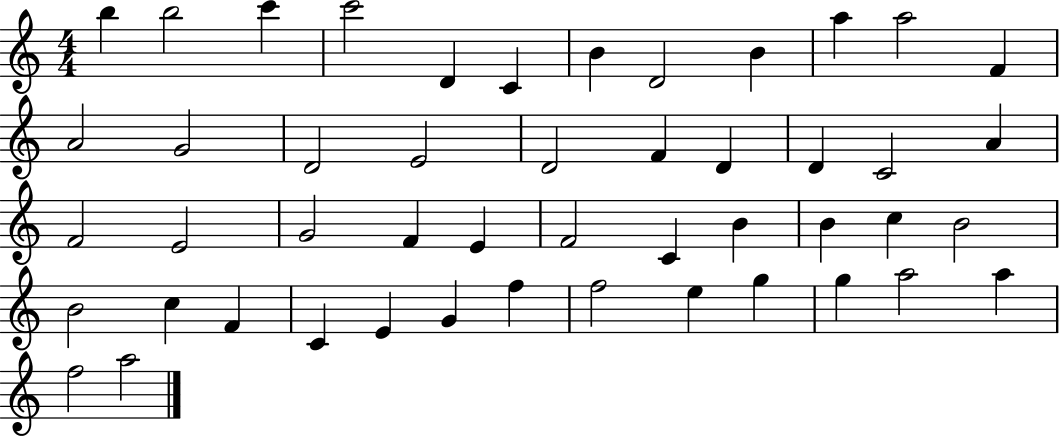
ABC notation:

X:1
T:
M:4/4
L:1/8
K:C
b2 b4 c'2 | c'4 D2 C2 | B2 D4 B2 | a2 a4 F2 |
A4 G4 | D4 E4 | D4 F2 D2 | D2 C4 A2 |
F4 E4 | G4 F2 E2 | F4 C2 B2 | B2 c2 B4 |
B4 c2 F2 | C2 E2 G2 f2 | f4 e2 g2 | g2 a4 a2 |
f4 a4 |]